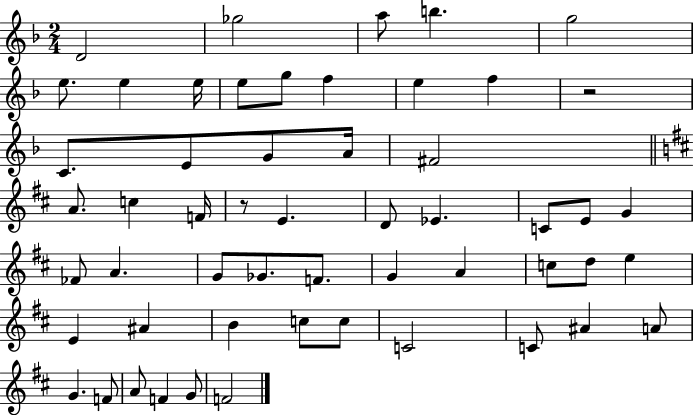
X:1
T:
M:2/4
L:1/8
K:F
D4 | _g4 | a =b3 | g4 |
e3/2 e2 e/2 | e g f2 | e2 f2 | z4 |
C3/2 E G A/2 | ^F4 ||
K:D
A3/2 =c2 =F/2 | z E3 | D _E3 | =C E G2 |
_F A3 | G _G3/2 =F3/2 | G2 A2 | =c d e2 |
E2 ^A2 | B2 =c =c | =C4 | =C ^A2 =A |
G3 =F | A =F2 G | =F4 |]